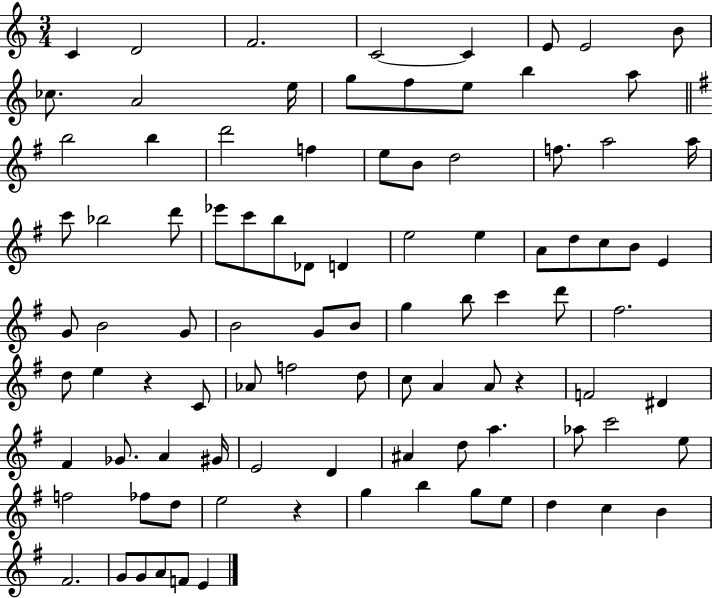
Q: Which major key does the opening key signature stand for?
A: C major